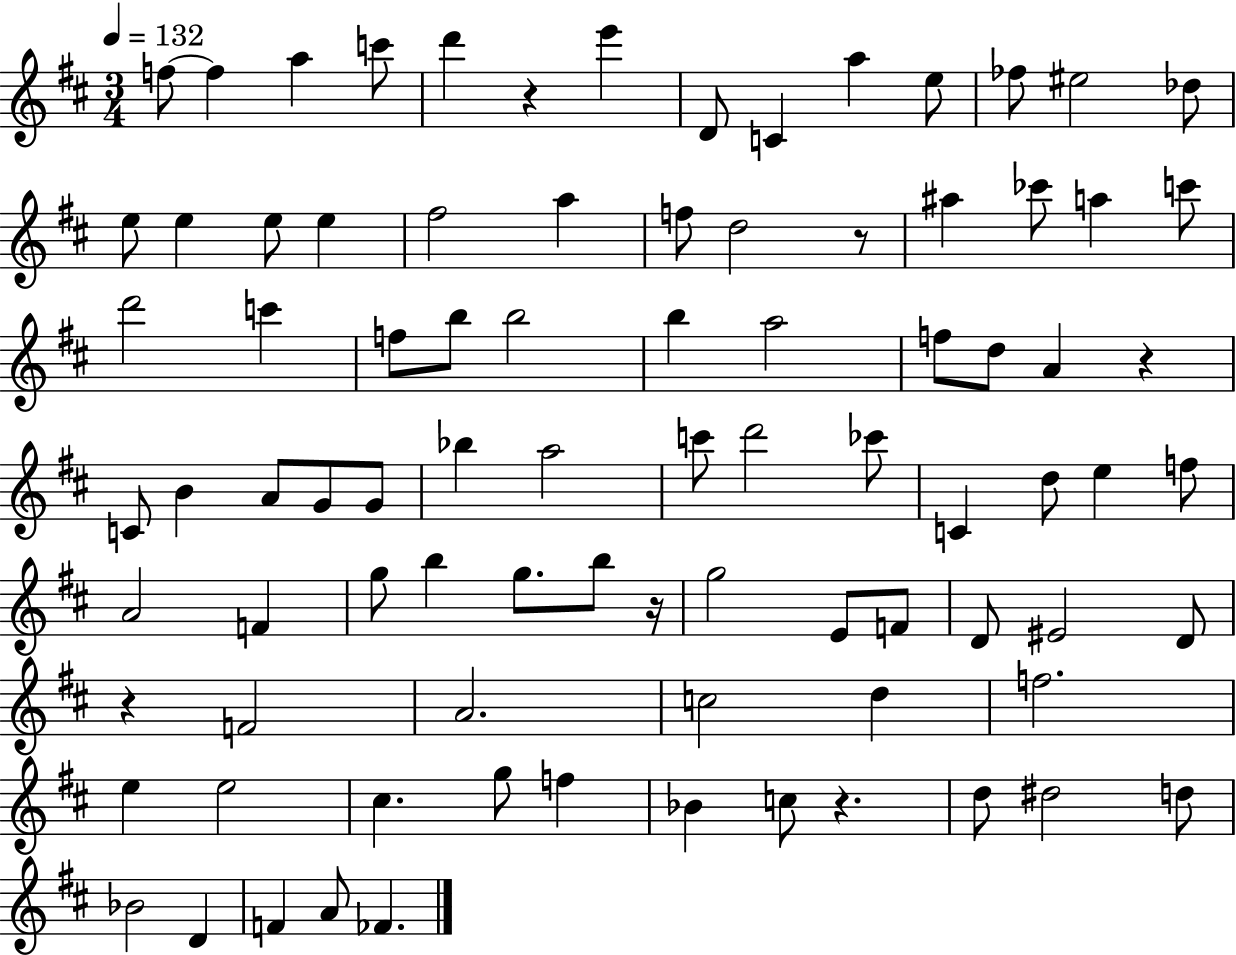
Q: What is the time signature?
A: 3/4